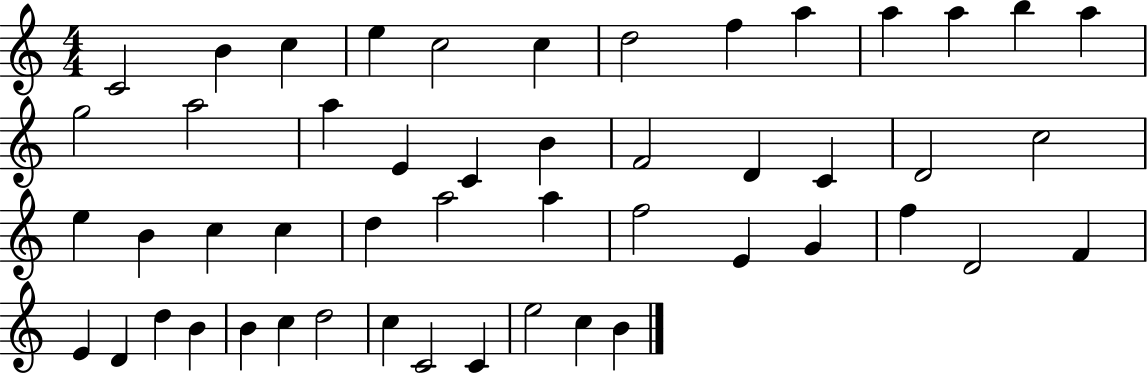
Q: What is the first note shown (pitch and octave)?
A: C4